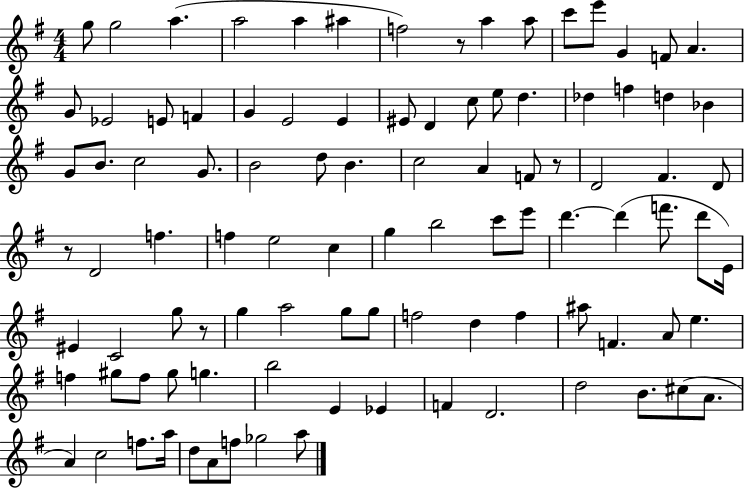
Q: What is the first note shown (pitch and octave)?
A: G5